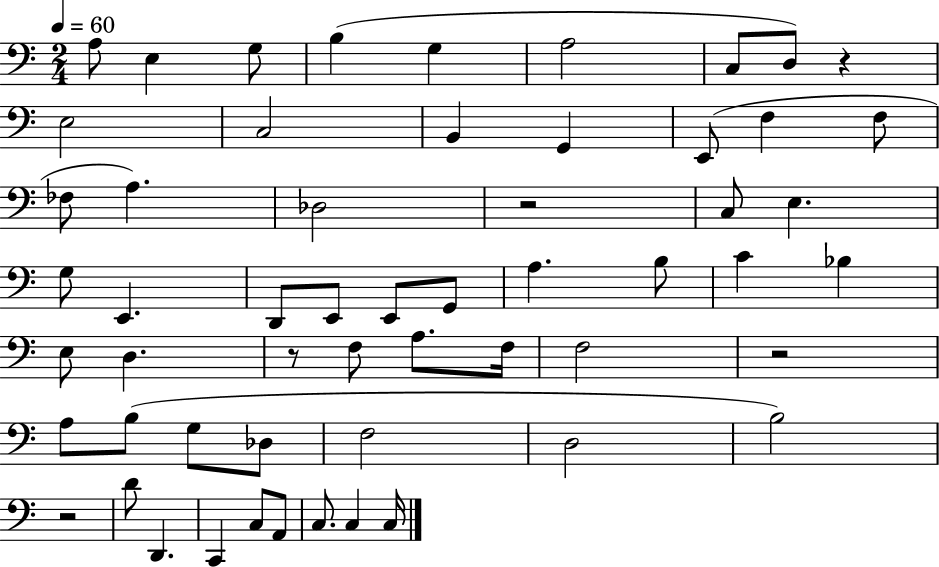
A3/e E3/q G3/e B3/q G3/q A3/h C3/e D3/e R/q E3/h C3/h B2/q G2/q E2/e F3/q F3/e Fb3/e A3/q. Db3/h R/h C3/e E3/q. G3/e E2/q. D2/e E2/e E2/e G2/e A3/q. B3/e C4/q Bb3/q E3/e D3/q. R/e F3/e A3/e. F3/s F3/h R/h A3/e B3/e G3/e Db3/e F3/h D3/h B3/h R/h D4/e D2/q. C2/q C3/e A2/e C3/e. C3/q C3/s